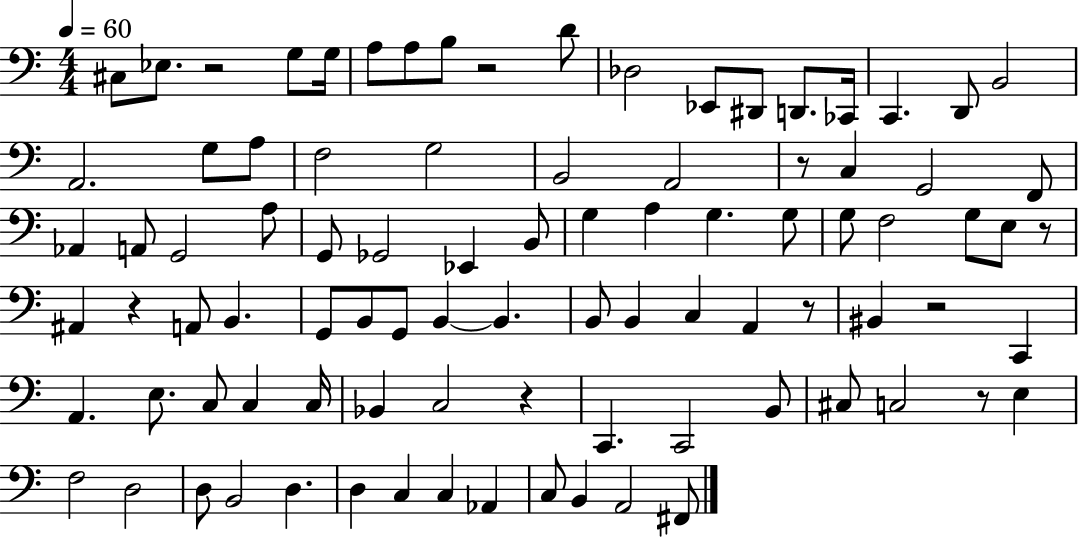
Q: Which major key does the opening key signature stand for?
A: C major